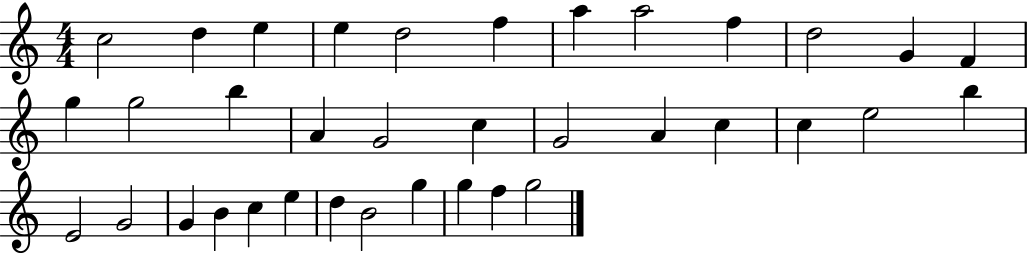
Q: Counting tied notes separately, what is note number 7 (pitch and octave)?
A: A5